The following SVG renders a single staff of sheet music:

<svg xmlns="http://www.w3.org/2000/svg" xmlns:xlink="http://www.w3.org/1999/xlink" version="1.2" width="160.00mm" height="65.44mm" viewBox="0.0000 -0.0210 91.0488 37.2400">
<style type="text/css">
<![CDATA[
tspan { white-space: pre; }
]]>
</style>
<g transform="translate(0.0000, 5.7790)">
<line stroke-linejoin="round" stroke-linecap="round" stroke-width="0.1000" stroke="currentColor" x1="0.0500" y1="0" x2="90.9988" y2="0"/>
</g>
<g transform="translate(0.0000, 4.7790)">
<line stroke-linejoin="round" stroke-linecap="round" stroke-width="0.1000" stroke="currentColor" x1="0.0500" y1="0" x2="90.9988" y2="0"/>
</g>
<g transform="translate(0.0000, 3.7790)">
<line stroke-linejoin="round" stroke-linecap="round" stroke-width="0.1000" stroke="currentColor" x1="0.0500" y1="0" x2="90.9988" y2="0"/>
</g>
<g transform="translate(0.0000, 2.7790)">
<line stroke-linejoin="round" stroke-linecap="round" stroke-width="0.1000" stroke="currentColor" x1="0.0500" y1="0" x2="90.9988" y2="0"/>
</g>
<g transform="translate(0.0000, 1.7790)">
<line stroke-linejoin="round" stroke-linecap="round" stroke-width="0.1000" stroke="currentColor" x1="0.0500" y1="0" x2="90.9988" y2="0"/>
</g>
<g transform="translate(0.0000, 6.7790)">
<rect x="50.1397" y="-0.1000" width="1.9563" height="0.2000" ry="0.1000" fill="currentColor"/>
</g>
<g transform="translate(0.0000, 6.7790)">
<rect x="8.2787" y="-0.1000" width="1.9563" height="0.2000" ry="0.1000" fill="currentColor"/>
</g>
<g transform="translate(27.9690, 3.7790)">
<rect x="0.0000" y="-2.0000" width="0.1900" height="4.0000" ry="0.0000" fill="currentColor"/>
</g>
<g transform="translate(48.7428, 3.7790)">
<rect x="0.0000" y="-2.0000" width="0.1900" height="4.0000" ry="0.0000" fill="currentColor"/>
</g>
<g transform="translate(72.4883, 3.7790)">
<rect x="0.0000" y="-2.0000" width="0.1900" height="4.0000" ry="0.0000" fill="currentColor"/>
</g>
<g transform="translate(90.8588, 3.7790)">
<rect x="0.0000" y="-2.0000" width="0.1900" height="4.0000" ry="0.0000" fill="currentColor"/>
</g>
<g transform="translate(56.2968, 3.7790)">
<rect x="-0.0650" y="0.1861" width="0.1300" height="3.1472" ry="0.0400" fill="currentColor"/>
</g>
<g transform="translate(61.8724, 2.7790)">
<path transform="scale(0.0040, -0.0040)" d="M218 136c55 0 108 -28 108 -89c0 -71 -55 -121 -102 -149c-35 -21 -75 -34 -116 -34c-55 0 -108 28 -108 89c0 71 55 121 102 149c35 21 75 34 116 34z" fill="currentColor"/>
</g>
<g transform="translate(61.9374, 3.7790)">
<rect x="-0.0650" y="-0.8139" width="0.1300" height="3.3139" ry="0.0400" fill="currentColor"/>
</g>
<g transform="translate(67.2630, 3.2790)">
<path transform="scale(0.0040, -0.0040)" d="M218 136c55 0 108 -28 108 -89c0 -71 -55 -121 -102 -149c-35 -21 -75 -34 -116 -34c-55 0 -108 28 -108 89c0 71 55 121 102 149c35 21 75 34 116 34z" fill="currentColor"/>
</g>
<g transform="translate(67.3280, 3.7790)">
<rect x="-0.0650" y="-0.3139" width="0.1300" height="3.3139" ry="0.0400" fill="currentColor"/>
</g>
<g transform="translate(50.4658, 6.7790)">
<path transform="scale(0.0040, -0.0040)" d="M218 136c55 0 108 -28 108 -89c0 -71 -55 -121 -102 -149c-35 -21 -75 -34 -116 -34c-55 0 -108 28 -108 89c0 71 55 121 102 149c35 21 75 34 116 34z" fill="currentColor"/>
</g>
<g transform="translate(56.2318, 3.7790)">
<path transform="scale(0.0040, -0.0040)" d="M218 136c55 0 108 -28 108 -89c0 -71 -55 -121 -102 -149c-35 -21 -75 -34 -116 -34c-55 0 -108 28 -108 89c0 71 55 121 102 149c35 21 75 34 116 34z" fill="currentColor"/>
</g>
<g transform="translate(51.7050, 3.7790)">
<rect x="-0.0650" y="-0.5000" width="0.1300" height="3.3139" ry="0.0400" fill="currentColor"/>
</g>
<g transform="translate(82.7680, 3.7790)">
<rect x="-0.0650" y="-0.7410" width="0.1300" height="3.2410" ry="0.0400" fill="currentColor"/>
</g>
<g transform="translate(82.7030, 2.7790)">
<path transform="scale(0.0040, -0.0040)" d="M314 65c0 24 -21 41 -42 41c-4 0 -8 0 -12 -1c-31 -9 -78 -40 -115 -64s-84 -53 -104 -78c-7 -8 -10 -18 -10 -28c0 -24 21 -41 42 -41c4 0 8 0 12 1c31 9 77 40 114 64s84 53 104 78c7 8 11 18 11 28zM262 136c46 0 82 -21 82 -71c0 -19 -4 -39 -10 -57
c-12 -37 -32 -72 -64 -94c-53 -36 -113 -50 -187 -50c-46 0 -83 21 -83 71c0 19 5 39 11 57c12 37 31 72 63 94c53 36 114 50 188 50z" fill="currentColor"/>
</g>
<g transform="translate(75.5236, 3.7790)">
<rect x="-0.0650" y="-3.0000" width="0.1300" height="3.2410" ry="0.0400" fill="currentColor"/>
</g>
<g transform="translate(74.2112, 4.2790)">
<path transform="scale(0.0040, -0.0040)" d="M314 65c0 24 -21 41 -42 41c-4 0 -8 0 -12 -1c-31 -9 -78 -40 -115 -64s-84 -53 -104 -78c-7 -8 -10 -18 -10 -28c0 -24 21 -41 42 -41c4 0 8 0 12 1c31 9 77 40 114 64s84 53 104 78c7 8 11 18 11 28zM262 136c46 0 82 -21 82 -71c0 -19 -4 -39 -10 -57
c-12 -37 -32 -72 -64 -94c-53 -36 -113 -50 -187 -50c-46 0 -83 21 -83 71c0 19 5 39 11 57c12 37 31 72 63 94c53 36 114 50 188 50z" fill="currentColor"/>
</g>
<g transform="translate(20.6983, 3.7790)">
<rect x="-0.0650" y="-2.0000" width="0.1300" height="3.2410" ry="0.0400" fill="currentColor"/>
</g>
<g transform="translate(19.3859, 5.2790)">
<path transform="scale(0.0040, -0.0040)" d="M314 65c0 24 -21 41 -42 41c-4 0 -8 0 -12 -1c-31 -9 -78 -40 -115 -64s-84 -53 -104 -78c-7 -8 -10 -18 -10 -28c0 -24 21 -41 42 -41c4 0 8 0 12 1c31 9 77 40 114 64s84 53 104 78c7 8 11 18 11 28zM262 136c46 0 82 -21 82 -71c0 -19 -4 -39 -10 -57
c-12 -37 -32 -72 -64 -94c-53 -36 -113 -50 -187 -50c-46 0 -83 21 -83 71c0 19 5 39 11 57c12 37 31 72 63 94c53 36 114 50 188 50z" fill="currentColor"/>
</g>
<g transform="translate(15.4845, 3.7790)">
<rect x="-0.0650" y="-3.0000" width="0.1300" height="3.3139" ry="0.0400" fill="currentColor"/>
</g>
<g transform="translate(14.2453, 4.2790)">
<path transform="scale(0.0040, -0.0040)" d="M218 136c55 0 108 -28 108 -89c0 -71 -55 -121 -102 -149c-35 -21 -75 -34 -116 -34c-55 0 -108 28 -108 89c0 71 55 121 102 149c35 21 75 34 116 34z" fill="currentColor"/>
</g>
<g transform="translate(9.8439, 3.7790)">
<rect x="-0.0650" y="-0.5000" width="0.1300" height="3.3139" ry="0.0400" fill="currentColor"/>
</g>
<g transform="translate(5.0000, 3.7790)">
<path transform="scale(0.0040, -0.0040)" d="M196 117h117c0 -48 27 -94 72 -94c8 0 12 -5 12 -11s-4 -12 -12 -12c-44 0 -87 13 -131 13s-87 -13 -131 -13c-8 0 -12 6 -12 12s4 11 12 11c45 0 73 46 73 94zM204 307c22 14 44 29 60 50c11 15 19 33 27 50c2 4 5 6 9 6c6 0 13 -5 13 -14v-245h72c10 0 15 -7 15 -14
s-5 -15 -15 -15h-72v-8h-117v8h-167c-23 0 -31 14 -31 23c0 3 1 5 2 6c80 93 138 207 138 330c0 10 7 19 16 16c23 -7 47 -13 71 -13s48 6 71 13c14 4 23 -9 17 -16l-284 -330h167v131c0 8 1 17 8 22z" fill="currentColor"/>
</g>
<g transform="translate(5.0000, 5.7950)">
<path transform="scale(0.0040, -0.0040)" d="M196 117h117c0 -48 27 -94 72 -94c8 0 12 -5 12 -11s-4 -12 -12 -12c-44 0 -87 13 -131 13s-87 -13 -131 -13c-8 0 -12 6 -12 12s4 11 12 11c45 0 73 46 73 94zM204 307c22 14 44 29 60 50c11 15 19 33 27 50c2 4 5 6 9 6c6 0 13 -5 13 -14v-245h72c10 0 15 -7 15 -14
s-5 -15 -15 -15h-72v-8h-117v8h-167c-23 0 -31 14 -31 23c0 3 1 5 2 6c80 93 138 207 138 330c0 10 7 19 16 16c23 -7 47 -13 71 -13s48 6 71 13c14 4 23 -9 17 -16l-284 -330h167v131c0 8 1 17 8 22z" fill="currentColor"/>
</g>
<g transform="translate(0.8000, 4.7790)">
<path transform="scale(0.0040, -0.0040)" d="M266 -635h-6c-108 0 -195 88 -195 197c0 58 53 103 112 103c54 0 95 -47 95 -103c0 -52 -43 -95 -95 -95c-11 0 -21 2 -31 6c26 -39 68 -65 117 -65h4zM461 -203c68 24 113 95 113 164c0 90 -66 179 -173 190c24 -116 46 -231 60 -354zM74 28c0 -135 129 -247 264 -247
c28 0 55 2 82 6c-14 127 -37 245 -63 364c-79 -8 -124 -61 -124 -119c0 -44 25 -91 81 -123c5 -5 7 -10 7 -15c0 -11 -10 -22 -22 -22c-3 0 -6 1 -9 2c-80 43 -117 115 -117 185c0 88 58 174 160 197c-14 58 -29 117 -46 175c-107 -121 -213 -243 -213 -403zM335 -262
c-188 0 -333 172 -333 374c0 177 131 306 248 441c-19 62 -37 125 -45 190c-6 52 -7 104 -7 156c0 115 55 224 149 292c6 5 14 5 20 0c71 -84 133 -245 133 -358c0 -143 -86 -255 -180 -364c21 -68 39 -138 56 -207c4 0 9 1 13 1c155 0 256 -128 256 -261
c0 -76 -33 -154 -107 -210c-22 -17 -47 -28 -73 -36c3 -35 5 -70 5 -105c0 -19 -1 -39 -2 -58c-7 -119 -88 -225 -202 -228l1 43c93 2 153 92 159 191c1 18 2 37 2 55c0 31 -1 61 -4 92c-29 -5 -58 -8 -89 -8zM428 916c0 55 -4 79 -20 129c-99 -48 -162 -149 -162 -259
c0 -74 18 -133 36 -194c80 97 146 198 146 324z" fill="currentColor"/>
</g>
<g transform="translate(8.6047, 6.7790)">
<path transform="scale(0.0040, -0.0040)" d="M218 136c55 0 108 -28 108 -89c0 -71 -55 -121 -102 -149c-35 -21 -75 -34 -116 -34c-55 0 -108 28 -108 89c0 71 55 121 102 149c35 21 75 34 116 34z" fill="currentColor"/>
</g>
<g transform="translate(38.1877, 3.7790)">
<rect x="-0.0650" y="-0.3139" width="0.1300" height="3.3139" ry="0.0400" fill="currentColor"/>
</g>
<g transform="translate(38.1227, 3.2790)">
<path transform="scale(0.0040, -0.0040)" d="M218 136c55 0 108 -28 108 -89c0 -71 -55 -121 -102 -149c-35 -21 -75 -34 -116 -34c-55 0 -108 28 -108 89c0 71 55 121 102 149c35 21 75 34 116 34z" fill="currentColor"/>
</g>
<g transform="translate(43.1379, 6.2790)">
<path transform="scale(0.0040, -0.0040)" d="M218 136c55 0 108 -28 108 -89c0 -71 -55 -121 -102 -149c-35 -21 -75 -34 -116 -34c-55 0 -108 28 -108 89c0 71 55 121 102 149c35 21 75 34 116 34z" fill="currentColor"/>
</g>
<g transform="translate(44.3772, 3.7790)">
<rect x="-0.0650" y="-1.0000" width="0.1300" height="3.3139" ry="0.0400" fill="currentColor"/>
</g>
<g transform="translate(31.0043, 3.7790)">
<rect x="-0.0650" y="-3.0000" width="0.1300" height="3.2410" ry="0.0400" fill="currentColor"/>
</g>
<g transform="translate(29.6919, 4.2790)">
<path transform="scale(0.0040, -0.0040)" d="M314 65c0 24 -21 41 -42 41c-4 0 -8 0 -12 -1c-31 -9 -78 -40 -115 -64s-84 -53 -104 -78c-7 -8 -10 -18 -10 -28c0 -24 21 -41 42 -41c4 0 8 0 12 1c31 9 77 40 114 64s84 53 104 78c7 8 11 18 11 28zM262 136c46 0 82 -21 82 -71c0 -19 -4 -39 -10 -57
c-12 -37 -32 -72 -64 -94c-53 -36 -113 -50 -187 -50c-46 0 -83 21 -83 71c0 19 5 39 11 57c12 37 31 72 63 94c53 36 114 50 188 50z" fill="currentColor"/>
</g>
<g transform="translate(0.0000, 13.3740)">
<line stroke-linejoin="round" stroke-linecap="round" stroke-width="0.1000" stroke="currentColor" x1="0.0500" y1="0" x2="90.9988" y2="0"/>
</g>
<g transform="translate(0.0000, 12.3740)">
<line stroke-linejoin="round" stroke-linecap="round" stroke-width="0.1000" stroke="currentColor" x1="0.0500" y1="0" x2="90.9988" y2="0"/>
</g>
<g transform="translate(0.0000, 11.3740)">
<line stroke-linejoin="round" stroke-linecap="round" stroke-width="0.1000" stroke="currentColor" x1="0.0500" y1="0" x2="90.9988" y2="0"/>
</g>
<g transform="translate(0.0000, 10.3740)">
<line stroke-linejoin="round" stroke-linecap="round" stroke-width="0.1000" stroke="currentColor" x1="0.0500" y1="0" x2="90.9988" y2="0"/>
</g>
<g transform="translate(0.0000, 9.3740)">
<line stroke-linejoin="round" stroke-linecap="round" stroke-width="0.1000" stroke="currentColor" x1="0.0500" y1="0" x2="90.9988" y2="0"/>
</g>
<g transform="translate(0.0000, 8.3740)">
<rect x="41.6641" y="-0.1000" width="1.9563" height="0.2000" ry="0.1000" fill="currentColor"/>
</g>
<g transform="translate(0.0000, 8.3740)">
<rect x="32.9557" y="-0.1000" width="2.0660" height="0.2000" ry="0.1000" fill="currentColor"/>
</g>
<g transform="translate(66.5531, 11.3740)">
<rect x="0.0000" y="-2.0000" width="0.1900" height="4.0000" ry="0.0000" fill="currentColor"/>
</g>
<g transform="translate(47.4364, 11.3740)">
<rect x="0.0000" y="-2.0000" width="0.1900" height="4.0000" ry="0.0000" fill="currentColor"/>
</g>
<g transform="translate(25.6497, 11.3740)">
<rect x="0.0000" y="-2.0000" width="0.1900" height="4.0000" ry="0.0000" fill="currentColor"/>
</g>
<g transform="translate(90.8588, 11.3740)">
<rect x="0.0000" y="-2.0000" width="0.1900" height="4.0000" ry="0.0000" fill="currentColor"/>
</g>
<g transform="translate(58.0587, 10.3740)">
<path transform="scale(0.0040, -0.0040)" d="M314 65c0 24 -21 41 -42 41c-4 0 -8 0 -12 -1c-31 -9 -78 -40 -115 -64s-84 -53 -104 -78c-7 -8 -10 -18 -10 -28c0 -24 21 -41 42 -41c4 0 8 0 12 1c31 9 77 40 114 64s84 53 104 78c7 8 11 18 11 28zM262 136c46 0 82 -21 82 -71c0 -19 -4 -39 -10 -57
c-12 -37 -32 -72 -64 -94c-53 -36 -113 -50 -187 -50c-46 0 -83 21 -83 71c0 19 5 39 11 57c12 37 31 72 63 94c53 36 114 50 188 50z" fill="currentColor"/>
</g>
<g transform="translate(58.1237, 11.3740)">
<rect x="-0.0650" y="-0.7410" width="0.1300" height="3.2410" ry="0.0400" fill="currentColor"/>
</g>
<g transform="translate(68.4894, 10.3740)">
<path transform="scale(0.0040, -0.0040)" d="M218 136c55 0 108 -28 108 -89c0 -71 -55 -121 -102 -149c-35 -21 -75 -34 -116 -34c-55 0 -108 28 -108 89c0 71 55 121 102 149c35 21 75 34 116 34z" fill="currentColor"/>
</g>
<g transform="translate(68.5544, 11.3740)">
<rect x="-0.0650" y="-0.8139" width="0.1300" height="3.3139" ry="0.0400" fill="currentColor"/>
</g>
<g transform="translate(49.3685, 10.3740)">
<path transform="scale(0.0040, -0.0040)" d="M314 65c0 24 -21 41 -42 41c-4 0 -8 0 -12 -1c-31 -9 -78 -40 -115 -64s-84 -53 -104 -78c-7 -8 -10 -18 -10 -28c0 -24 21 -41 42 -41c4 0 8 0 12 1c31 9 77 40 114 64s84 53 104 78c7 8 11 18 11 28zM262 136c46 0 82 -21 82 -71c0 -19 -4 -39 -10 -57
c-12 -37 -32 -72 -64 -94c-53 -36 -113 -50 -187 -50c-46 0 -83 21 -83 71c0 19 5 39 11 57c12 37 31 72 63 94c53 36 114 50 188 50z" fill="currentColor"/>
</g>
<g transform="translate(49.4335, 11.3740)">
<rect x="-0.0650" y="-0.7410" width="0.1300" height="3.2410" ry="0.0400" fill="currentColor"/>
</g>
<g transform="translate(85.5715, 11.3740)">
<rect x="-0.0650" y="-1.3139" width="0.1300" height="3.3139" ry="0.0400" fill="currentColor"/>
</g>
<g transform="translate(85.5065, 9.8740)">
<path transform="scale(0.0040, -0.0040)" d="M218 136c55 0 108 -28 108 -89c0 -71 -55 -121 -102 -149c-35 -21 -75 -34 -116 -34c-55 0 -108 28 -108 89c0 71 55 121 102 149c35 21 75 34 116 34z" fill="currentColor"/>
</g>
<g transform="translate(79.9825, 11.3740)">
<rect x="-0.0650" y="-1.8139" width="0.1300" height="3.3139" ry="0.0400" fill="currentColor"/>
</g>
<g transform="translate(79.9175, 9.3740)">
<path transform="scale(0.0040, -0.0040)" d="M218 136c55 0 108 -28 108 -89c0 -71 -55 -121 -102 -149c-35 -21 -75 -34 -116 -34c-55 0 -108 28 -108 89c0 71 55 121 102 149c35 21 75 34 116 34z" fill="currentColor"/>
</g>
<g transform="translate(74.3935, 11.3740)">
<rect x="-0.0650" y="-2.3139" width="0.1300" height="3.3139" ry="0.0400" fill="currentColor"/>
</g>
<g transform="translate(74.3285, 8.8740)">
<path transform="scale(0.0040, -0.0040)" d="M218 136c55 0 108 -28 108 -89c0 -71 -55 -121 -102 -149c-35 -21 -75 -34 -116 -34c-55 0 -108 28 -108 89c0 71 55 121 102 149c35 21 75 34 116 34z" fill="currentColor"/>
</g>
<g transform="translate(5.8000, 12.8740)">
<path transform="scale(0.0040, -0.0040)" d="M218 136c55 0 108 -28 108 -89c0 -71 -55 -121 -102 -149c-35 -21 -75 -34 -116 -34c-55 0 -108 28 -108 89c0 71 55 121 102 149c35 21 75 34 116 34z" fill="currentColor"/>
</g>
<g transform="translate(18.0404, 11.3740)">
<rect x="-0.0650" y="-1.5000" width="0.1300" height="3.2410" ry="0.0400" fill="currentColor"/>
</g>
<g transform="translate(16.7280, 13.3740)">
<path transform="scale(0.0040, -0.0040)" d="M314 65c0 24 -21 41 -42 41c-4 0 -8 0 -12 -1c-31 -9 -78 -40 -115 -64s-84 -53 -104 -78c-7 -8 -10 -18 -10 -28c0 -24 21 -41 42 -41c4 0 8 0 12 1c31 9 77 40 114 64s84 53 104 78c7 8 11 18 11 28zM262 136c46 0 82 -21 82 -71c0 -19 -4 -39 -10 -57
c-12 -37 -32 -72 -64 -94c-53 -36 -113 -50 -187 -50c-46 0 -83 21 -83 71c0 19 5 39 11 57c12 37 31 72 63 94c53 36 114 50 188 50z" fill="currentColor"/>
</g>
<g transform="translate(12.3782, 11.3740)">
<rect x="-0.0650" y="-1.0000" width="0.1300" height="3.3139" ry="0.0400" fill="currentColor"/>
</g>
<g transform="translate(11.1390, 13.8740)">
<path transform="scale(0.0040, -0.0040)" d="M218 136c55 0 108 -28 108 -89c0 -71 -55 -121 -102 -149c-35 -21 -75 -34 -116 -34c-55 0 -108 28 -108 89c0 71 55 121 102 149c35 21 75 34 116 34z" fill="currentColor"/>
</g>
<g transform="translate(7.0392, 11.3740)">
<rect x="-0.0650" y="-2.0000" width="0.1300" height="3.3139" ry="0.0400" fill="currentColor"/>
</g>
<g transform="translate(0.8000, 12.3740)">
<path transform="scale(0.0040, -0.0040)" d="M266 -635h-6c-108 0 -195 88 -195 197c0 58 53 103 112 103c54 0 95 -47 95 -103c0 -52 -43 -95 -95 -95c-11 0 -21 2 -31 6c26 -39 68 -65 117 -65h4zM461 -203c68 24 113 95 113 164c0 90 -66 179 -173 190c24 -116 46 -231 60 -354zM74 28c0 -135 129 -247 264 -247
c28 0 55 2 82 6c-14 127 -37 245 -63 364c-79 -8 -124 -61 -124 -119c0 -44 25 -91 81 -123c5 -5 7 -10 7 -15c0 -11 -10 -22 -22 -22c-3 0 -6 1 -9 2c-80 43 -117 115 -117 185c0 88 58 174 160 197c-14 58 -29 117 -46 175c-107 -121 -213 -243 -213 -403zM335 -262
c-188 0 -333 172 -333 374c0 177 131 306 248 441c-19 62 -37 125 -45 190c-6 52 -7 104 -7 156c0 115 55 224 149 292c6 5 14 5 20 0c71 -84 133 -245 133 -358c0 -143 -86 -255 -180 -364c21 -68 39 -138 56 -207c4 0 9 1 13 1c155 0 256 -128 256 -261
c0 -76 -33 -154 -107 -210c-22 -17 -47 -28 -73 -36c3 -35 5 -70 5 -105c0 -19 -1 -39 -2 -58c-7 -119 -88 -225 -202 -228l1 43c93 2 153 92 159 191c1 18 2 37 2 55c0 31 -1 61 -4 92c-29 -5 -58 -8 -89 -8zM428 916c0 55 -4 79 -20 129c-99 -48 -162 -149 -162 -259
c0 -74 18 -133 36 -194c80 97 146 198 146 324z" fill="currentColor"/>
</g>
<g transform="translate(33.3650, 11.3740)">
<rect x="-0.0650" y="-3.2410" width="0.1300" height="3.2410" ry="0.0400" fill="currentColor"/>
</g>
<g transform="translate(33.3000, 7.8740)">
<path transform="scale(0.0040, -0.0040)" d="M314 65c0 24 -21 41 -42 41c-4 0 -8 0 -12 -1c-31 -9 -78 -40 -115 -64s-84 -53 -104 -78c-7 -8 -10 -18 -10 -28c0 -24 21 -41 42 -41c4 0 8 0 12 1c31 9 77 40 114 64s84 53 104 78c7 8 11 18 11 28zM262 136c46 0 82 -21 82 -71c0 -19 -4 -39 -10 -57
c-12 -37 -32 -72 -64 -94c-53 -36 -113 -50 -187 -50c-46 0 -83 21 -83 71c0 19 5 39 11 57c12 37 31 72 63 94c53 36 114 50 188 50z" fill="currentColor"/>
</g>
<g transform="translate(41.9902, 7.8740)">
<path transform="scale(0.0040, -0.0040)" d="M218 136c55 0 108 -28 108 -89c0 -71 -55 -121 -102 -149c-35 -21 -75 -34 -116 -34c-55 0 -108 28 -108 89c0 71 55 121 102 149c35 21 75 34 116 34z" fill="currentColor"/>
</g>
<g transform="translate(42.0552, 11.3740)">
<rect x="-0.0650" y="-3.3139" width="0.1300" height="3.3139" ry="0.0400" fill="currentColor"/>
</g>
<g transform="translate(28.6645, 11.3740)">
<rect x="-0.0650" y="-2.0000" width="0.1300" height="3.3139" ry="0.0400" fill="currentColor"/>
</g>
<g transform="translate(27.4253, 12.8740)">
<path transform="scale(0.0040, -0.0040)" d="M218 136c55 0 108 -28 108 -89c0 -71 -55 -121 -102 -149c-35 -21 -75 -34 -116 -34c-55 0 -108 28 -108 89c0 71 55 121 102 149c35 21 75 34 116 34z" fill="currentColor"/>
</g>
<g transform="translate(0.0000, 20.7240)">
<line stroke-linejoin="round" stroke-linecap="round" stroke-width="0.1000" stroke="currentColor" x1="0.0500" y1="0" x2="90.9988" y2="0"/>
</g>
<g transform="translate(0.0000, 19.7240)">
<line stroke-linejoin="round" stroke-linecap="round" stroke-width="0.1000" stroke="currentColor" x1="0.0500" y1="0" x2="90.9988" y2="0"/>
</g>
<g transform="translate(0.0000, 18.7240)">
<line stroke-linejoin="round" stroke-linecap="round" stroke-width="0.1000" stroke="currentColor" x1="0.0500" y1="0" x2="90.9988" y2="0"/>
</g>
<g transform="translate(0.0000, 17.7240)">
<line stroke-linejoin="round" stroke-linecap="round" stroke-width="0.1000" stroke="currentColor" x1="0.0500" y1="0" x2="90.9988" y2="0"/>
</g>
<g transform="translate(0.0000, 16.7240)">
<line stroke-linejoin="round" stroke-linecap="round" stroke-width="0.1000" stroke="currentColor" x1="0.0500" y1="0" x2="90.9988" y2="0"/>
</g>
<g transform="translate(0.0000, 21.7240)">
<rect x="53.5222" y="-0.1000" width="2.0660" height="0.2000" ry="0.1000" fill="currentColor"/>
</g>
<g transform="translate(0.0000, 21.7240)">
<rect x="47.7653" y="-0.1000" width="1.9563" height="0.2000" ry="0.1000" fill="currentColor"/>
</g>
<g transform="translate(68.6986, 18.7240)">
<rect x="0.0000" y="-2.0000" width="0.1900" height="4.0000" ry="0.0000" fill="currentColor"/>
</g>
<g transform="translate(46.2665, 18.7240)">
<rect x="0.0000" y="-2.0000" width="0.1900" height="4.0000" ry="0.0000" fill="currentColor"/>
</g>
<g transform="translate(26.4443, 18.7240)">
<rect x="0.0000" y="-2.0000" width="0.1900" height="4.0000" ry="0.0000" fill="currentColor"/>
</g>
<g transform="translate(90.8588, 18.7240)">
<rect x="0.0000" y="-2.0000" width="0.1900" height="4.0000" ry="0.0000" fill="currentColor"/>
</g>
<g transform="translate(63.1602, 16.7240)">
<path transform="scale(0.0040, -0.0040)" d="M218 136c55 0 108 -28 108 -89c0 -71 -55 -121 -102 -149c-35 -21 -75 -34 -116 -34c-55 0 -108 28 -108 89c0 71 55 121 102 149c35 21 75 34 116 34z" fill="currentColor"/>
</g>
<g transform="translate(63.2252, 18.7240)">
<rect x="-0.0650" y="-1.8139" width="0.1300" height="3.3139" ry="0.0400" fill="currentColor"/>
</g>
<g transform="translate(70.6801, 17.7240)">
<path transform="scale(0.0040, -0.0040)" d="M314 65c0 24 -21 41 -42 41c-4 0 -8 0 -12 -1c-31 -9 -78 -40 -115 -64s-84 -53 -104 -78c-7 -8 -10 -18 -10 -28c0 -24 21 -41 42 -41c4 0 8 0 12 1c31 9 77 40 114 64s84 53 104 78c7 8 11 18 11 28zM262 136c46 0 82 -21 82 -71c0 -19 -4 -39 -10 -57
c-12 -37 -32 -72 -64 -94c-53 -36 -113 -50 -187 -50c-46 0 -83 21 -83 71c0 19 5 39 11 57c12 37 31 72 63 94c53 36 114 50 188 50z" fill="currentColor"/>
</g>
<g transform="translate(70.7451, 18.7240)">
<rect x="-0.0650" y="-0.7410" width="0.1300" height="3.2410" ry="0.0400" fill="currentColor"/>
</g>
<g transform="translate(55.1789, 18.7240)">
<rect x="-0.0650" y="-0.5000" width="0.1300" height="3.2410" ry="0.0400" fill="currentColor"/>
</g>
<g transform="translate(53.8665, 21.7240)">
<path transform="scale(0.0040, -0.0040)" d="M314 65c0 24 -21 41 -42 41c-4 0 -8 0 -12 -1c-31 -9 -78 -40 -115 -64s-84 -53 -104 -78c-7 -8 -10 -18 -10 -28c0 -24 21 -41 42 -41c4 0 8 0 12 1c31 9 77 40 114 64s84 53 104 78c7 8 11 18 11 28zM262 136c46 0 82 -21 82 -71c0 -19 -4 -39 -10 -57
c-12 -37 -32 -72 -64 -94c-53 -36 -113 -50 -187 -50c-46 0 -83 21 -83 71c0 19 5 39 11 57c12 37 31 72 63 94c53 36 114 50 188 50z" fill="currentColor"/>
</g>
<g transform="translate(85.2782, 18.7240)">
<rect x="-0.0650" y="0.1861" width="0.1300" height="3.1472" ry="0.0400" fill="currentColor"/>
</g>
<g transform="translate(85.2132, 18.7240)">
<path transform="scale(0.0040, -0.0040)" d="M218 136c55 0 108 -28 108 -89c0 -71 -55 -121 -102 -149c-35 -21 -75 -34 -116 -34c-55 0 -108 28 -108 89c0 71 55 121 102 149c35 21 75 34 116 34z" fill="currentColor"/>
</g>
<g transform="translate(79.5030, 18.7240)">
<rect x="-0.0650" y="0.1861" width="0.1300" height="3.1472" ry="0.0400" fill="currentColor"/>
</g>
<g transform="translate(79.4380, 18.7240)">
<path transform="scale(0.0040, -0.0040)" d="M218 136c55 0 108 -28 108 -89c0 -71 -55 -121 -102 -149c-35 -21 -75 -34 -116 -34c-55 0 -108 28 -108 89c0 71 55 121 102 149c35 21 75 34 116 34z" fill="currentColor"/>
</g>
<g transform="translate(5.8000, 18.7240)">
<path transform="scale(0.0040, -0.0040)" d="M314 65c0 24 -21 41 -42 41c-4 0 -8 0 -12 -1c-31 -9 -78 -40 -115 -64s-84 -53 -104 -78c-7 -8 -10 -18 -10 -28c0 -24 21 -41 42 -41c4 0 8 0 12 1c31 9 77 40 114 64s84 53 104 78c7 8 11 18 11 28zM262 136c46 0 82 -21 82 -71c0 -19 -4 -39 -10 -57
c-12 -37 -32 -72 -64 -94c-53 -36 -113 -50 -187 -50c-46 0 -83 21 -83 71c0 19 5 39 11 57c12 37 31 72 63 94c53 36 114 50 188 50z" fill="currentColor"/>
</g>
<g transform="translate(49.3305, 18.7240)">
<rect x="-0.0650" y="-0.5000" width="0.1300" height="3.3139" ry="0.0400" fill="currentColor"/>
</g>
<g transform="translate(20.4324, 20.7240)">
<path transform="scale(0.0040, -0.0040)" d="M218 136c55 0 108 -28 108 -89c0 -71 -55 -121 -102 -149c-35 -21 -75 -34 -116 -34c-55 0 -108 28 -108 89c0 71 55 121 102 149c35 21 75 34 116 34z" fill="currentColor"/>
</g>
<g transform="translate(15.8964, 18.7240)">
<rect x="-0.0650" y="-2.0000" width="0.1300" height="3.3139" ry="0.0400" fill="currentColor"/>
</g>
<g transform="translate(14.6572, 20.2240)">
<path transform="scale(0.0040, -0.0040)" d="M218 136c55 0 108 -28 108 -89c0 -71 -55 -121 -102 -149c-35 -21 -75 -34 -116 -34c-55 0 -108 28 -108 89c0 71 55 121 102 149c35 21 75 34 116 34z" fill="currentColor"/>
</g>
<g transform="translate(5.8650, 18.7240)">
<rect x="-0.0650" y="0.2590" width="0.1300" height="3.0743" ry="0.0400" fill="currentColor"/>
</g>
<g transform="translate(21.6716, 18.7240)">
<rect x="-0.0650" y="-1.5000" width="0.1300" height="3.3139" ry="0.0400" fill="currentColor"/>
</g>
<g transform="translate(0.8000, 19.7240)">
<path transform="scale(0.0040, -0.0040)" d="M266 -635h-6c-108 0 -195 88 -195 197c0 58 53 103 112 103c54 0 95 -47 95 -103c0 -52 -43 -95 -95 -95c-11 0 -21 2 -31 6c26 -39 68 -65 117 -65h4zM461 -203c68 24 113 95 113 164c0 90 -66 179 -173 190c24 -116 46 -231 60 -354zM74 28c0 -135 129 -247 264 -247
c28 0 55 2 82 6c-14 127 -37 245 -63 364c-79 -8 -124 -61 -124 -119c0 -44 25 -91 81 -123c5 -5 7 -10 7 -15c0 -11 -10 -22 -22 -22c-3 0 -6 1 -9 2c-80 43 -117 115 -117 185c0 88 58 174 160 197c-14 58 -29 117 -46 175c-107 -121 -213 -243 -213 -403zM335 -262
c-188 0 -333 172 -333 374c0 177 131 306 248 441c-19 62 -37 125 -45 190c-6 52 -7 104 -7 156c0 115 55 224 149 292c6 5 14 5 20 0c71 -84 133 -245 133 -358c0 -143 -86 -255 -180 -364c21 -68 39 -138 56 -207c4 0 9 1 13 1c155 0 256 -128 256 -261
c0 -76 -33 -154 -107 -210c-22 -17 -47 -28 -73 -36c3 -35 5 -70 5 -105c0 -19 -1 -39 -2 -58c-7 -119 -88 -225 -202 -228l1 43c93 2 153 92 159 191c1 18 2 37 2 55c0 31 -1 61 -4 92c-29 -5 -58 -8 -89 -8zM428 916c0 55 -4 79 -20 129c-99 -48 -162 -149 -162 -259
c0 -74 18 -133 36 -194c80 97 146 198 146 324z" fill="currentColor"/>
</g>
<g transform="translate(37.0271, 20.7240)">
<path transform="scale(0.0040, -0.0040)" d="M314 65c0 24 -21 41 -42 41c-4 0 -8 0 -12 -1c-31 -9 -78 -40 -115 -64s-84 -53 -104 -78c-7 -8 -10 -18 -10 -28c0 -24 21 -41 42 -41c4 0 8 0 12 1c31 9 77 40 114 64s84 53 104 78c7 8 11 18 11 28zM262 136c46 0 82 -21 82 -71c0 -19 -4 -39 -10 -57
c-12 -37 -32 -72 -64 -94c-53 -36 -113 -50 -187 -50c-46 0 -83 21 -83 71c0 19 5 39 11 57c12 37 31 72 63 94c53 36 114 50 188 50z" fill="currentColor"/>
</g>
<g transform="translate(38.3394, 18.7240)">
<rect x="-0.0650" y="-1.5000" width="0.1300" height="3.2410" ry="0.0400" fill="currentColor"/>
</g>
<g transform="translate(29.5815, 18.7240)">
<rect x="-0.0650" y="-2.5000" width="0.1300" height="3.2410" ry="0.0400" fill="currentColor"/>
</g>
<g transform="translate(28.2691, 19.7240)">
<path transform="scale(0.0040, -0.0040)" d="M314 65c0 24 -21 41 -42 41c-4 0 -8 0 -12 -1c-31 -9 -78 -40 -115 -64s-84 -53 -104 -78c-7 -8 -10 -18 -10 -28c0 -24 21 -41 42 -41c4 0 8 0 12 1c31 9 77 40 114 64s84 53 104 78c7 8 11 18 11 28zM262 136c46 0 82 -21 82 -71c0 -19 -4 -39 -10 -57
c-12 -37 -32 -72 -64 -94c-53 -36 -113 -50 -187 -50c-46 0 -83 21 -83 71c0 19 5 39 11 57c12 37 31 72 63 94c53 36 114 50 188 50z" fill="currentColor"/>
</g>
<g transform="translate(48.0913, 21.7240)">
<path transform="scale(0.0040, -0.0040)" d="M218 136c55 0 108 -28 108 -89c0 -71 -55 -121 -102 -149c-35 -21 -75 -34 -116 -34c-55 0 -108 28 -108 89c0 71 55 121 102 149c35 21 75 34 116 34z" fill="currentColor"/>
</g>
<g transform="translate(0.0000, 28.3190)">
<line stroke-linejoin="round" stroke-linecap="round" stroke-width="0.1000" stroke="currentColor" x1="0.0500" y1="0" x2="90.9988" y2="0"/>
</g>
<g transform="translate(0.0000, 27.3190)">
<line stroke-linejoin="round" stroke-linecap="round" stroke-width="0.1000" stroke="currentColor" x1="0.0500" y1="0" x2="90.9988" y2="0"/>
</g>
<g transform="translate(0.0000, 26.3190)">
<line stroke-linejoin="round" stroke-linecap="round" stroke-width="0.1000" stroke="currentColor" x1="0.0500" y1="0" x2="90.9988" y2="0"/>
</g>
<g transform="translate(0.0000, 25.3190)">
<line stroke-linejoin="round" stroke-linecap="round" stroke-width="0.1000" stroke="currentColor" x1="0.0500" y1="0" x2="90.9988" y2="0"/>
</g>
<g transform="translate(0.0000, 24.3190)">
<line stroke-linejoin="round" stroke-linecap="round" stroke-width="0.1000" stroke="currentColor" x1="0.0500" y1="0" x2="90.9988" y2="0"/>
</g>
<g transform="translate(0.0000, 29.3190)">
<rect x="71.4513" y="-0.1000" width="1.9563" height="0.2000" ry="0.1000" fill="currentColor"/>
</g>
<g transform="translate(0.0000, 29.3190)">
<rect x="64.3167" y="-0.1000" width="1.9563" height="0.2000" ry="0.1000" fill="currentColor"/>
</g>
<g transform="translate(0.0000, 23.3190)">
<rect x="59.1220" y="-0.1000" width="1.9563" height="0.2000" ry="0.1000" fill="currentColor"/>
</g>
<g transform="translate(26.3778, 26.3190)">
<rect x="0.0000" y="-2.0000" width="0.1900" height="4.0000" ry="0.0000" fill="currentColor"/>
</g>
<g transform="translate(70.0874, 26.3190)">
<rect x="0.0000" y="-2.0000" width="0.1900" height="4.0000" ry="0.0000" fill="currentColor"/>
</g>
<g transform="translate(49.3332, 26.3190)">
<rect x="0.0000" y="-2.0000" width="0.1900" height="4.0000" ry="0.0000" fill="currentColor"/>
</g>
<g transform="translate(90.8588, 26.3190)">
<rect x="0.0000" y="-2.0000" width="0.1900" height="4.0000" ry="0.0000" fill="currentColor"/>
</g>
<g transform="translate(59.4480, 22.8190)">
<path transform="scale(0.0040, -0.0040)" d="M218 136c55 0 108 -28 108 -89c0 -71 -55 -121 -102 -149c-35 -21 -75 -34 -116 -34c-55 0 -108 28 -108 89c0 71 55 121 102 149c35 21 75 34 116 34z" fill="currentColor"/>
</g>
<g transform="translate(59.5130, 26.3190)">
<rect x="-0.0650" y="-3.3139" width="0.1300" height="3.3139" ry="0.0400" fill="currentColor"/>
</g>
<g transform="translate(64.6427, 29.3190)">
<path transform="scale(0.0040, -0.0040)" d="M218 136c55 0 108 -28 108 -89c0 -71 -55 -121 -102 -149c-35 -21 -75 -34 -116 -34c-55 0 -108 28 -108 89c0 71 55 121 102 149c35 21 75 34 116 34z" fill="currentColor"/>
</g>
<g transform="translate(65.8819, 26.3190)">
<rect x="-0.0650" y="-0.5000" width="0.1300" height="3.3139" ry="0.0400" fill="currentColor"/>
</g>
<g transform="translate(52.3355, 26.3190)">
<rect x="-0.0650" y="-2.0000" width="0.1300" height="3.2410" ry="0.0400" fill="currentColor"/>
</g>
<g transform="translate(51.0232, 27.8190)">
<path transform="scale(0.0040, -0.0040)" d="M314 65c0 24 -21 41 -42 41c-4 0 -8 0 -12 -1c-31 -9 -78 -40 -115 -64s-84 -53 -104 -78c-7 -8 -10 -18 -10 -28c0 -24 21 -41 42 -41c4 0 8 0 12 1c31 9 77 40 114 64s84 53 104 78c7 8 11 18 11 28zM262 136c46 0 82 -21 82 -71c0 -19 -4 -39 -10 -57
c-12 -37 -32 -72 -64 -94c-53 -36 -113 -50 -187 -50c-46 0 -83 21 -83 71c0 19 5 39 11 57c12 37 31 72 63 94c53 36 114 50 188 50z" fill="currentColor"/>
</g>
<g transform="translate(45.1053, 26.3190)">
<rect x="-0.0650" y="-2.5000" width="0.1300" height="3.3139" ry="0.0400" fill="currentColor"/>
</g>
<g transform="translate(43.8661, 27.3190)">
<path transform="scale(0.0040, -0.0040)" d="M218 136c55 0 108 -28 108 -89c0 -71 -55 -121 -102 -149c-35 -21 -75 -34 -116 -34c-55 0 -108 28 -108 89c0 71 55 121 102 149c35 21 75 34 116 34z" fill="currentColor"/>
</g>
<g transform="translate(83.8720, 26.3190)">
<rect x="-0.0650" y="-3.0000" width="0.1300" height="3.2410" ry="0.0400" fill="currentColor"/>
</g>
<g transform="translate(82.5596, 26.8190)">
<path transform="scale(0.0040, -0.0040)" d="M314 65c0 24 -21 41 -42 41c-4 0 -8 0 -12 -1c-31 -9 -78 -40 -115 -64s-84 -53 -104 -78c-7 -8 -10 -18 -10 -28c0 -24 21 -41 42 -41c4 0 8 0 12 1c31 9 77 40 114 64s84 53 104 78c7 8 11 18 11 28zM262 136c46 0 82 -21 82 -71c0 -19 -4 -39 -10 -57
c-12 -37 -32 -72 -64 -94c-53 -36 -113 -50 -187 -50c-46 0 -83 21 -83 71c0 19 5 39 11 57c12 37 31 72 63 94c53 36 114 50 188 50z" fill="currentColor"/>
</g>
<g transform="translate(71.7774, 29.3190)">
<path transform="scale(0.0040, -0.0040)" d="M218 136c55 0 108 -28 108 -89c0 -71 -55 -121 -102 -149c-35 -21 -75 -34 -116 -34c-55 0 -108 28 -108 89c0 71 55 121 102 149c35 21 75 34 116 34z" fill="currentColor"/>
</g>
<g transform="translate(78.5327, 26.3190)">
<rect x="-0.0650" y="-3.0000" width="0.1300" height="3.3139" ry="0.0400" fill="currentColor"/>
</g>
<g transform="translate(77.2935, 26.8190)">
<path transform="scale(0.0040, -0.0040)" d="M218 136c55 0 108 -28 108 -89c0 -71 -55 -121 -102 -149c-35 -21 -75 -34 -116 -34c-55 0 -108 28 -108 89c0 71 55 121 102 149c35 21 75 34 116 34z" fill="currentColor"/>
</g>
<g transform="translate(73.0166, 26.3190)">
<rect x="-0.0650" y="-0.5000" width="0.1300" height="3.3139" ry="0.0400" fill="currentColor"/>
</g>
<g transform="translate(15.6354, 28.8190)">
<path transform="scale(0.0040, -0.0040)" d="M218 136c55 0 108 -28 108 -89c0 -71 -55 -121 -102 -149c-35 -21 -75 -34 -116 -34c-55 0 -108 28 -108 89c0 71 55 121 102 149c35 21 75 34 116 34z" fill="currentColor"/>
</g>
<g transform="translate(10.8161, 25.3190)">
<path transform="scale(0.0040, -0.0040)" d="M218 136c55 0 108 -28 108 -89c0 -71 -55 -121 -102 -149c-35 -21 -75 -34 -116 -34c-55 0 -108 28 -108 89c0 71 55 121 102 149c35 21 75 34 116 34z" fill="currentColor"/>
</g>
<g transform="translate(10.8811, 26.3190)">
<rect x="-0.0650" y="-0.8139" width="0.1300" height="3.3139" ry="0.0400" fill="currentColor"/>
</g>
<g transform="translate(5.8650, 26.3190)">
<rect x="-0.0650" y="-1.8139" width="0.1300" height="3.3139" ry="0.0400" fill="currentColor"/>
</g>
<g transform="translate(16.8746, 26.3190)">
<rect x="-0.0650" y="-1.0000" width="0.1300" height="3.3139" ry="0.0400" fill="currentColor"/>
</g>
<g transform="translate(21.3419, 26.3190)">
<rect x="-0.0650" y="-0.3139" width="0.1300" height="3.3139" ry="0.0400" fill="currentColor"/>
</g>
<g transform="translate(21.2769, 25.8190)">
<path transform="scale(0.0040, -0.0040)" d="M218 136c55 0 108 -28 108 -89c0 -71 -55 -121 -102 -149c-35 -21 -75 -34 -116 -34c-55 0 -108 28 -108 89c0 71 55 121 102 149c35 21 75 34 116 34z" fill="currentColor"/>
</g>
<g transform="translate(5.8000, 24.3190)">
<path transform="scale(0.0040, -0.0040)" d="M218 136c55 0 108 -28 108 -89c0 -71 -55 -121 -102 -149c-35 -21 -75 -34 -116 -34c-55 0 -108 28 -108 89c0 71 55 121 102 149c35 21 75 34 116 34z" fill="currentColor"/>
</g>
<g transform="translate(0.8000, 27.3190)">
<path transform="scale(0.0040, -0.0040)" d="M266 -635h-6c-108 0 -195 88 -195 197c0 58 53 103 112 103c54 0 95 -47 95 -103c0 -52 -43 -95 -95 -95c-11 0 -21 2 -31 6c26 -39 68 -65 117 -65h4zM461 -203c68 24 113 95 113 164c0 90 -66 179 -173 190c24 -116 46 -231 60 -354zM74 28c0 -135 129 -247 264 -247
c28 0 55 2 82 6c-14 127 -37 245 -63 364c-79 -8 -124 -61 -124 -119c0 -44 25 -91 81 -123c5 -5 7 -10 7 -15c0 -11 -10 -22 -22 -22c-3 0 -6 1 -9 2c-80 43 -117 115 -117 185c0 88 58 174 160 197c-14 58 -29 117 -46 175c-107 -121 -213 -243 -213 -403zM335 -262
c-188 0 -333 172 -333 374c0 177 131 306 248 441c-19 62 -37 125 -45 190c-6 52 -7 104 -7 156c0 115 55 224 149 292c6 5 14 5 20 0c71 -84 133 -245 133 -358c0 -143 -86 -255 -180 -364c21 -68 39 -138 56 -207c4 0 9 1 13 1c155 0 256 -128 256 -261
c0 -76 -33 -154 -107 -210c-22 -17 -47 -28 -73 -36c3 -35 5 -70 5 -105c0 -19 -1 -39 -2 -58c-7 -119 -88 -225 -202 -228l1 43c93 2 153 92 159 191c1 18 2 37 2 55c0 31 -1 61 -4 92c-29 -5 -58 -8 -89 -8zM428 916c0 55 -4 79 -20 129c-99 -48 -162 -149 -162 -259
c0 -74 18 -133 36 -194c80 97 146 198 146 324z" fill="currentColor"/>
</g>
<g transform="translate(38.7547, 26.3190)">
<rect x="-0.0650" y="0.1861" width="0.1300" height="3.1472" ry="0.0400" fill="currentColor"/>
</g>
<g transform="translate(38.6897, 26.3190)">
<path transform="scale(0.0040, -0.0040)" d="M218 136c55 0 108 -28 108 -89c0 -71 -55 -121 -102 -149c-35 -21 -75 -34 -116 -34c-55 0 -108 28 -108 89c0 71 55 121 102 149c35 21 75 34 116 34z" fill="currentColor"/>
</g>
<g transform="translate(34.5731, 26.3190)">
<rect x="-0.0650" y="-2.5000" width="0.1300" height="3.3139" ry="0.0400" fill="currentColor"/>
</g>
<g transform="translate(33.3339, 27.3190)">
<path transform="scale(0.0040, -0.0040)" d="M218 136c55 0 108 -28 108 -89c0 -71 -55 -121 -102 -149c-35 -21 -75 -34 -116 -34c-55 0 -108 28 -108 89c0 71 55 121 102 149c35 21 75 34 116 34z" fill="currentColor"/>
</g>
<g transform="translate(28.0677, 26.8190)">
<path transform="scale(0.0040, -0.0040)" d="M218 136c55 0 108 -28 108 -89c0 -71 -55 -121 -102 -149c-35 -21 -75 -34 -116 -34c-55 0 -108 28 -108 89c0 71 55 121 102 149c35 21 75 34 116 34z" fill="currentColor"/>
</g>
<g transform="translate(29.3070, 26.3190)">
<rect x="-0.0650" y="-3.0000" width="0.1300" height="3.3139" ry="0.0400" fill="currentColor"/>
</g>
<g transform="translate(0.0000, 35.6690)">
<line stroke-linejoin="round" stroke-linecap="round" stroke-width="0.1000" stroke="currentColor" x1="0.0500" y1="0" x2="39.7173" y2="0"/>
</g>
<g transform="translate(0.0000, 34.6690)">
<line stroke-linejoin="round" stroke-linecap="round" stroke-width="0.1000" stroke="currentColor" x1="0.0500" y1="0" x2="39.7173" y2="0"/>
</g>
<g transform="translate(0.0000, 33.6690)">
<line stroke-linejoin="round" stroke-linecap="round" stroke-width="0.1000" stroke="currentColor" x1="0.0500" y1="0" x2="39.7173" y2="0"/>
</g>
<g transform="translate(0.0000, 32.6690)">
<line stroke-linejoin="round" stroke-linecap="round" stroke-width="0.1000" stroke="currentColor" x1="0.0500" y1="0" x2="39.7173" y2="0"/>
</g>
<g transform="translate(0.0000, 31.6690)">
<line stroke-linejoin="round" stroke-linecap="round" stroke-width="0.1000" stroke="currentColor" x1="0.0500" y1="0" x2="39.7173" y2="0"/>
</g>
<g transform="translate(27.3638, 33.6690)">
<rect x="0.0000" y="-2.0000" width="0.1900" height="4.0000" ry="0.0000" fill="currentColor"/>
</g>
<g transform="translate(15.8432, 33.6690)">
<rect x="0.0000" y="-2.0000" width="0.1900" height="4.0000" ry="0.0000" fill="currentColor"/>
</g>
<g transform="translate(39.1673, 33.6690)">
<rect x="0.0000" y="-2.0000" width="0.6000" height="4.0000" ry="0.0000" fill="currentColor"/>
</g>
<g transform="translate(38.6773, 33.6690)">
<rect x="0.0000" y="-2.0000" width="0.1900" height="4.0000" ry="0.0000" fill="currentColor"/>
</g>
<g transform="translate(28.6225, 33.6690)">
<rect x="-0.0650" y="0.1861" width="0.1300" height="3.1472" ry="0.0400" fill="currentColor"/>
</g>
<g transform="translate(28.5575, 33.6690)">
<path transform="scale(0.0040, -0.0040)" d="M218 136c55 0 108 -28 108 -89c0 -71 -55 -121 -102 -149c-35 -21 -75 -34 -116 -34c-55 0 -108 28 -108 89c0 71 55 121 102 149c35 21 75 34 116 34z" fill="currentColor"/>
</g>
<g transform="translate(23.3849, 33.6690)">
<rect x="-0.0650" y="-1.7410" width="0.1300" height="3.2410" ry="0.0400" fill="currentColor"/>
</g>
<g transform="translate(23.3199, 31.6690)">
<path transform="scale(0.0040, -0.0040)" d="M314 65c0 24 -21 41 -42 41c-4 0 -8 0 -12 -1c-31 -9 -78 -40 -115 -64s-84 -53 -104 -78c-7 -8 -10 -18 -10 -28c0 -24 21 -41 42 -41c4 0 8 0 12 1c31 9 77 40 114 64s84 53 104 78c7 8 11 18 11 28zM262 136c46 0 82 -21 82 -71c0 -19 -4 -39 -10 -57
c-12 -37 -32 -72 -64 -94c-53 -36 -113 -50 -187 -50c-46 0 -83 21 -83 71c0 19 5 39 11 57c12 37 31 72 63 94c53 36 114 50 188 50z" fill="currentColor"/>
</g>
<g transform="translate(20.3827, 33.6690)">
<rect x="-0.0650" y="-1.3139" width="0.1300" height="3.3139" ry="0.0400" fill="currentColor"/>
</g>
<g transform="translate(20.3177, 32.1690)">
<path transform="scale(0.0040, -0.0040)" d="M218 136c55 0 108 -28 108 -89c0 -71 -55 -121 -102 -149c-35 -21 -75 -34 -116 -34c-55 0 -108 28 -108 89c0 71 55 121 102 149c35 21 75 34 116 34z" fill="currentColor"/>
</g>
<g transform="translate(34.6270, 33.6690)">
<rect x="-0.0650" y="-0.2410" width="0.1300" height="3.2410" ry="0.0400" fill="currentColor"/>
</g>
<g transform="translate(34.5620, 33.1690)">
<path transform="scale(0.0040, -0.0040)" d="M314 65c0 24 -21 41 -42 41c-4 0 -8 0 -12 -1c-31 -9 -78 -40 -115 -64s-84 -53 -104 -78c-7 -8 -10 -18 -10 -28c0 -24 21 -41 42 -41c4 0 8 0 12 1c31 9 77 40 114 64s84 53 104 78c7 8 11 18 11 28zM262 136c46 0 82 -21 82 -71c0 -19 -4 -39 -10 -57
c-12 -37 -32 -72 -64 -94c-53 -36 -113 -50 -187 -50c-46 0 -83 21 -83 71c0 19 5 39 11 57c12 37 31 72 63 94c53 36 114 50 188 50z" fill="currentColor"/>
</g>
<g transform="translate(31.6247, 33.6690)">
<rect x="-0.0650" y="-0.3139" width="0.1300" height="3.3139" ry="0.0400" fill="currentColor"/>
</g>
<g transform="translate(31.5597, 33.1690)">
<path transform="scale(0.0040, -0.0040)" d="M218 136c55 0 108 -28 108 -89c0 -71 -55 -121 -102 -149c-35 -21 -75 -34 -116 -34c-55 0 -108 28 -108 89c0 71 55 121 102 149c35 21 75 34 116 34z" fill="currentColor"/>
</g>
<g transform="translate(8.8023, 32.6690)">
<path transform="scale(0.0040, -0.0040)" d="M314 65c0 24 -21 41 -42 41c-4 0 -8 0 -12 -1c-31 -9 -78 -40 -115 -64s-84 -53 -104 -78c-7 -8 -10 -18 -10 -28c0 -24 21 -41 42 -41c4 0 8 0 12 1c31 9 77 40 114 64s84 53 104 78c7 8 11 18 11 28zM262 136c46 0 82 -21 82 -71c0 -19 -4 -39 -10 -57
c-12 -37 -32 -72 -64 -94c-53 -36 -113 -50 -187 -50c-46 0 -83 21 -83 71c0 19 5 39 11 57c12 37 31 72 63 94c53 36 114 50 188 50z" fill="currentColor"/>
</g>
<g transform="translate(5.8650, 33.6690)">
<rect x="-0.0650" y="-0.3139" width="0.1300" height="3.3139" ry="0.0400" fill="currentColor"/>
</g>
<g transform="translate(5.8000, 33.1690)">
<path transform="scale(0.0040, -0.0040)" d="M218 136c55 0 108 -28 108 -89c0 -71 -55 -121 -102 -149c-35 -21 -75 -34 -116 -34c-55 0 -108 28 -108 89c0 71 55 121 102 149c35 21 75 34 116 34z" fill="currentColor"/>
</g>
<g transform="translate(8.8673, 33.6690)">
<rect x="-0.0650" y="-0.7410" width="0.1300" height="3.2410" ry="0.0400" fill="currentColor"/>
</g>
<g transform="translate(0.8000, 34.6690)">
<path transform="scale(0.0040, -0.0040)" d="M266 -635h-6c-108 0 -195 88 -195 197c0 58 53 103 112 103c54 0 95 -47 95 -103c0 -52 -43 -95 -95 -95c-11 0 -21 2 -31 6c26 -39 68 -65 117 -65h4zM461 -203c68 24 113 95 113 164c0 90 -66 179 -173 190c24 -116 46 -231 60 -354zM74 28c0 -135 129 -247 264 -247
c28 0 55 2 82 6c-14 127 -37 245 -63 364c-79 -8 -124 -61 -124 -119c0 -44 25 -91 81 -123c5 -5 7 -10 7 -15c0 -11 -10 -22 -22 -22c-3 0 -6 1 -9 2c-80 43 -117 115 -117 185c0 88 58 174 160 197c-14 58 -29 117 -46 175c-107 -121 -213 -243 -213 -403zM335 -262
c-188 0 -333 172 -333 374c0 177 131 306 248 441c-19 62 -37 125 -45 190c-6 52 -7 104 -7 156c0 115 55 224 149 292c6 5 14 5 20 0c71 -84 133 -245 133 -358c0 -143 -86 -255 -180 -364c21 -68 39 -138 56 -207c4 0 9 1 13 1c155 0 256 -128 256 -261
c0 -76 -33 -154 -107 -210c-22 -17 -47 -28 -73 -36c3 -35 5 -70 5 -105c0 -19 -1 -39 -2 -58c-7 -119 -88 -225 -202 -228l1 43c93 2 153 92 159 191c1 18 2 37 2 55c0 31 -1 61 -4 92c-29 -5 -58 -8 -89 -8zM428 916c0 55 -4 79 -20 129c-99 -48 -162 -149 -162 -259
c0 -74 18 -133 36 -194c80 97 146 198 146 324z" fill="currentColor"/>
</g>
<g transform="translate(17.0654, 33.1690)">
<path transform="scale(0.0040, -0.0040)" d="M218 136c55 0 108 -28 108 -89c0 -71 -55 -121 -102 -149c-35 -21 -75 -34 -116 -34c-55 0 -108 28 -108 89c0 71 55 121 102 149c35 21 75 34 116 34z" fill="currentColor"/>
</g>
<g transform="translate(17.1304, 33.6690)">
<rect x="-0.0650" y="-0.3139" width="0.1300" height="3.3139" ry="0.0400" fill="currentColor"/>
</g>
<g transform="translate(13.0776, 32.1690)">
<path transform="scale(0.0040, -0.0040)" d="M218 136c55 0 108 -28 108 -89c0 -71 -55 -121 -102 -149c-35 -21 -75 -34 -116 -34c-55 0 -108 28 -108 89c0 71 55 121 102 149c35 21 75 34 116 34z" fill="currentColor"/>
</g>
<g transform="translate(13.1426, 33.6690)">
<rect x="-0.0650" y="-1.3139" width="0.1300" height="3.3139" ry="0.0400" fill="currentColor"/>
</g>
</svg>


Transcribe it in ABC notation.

X:1
T:
M:4/4
L:1/8
K:C
C2 A2 F4 | A4 c2 D2 | C2 B2 d2 c2 | A4 d4 |
F2 D2 E4 | F2 b4 b2 | d4 d4 | d2 g2 f2 e2 |
B4 F2 E2 | G4 E4 | C2 C4 f2 | d4 B2 B2 |
f2 d2 D2 c2 | A2 G2 B2 G2 | F4 b2 C2 | C2 A2 A4 |
c2 d4 e2 | c2 e2 f4 | B2 c2 c4 |]